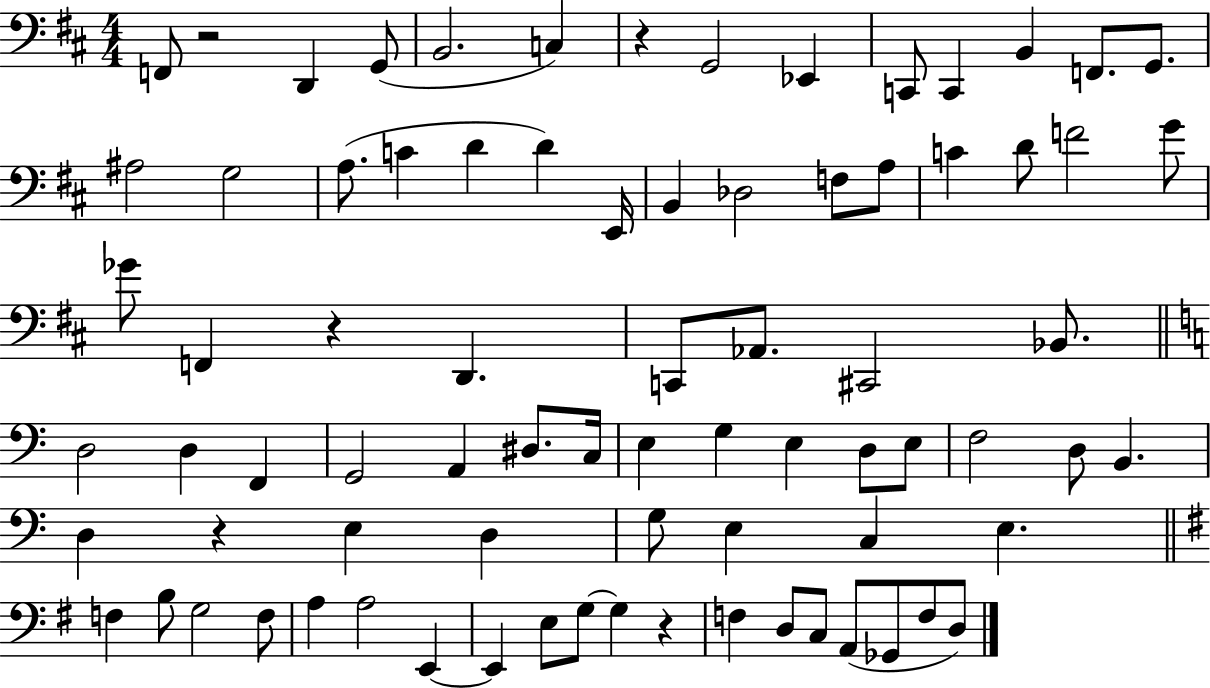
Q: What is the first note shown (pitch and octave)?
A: F2